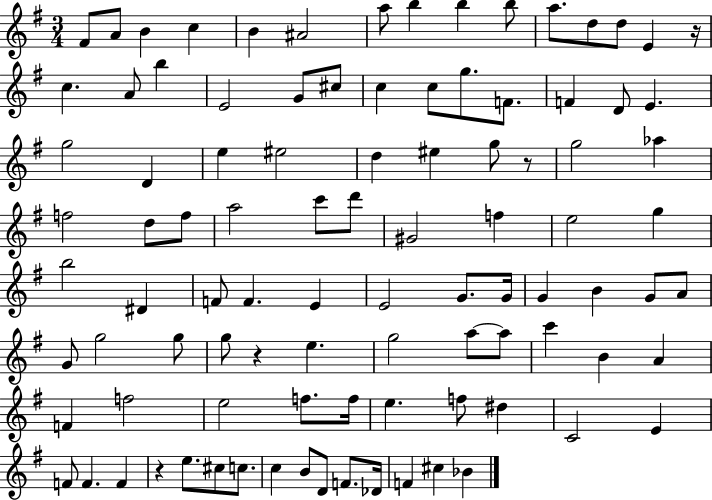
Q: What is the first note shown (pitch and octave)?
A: F#4